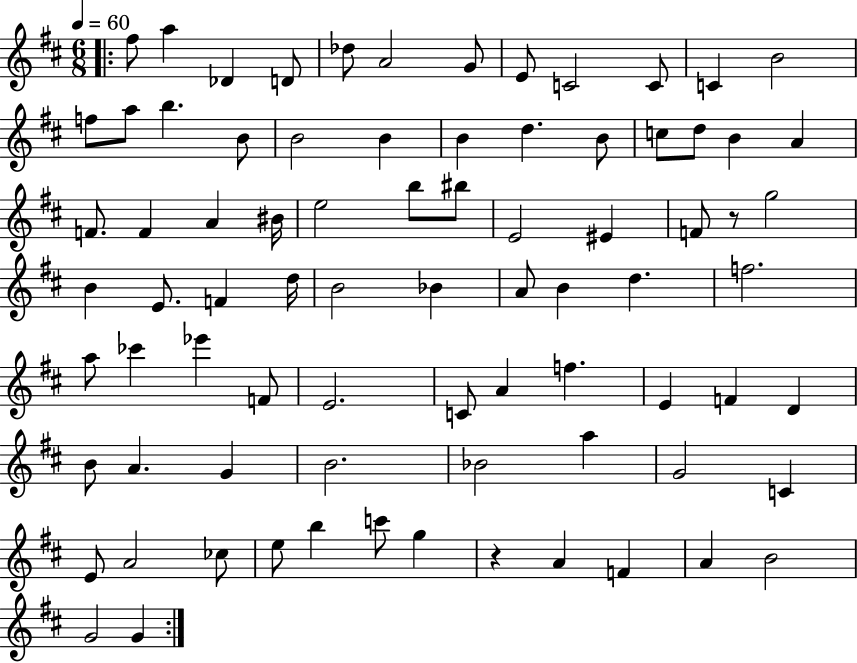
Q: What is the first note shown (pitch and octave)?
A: F#5